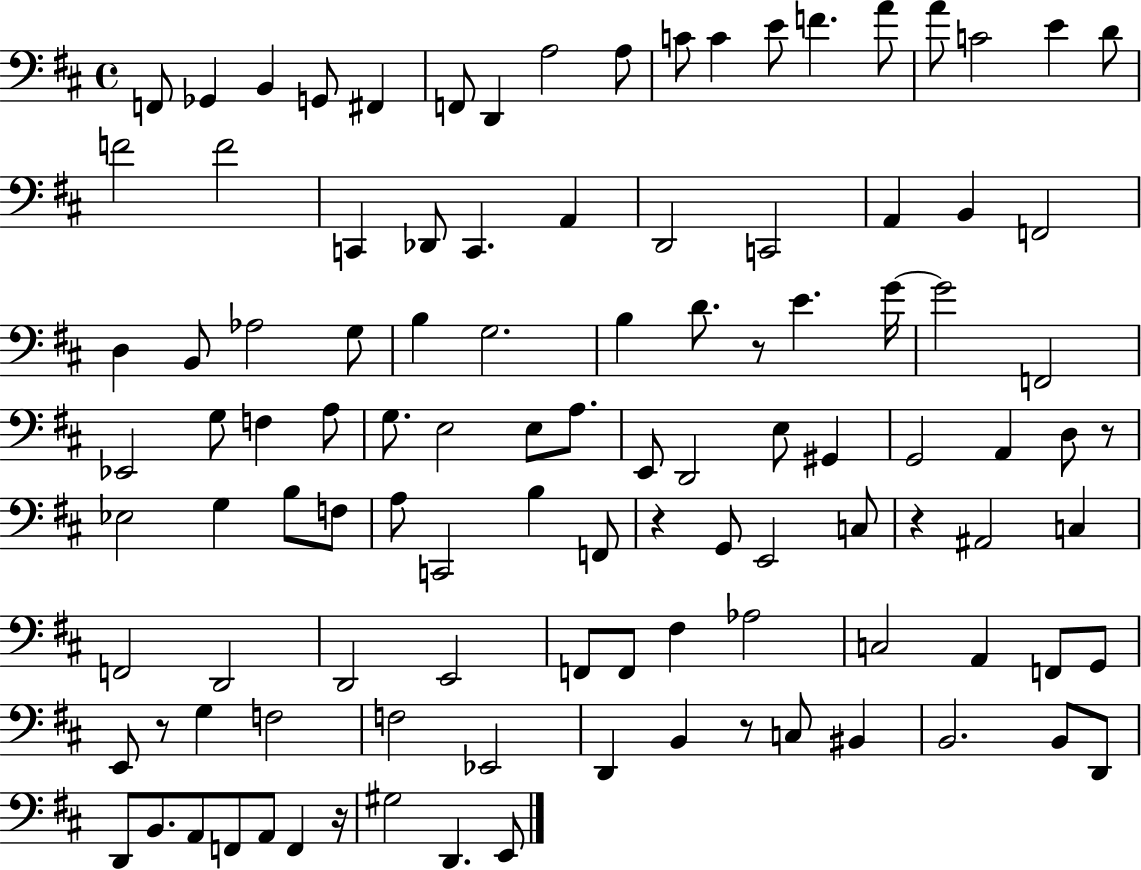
F2/e Gb2/q B2/q G2/e F#2/q F2/e D2/q A3/h A3/e C4/e C4/q E4/e F4/q. A4/e A4/e C4/h E4/q D4/e F4/h F4/h C2/q Db2/e C2/q. A2/q D2/h C2/h A2/q B2/q F2/h D3/q B2/e Ab3/h G3/e B3/q G3/h. B3/q D4/e. R/e E4/q. G4/s G4/h F2/h Eb2/h G3/e F3/q A3/e G3/e. E3/h E3/e A3/e. E2/e D2/h E3/e G#2/q G2/h A2/q D3/e R/e Eb3/h G3/q B3/e F3/e A3/e C2/h B3/q F2/e R/q G2/e E2/h C3/e R/q A#2/h C3/q F2/h D2/h D2/h E2/h F2/e F2/e F#3/q Ab3/h C3/h A2/q F2/e G2/e E2/e R/e G3/q F3/h F3/h Eb2/h D2/q B2/q R/e C3/e B#2/q B2/h. B2/e D2/e D2/e B2/e. A2/e F2/e A2/e F2/q R/s G#3/h D2/q. E2/e